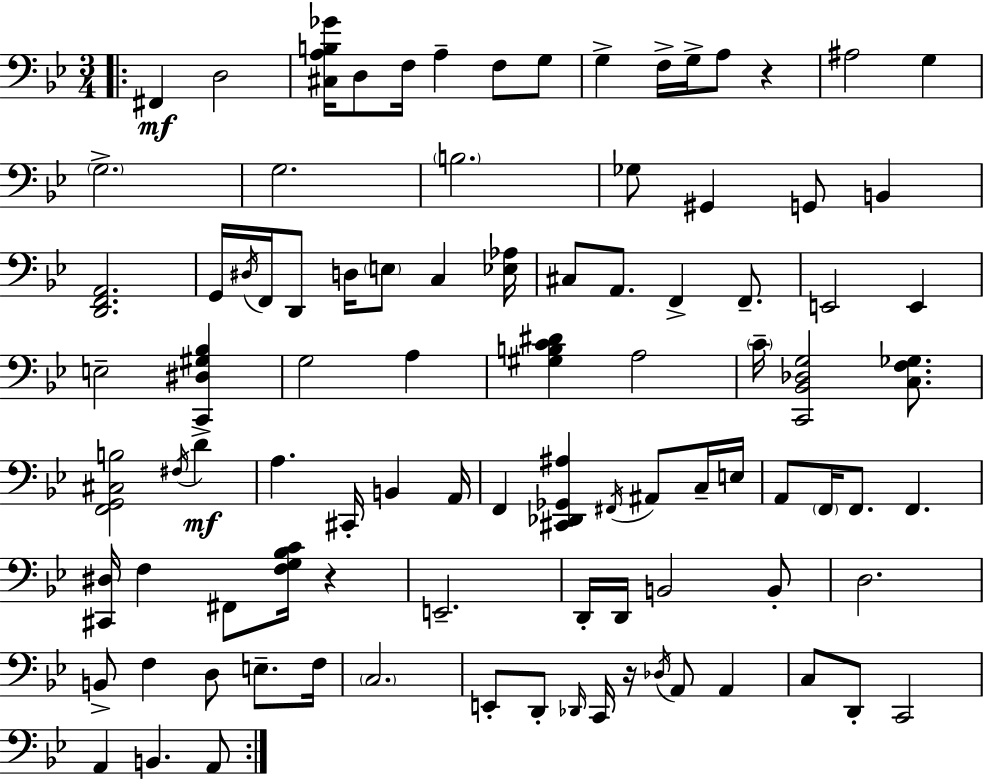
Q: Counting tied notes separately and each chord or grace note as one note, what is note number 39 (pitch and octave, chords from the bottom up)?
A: G3